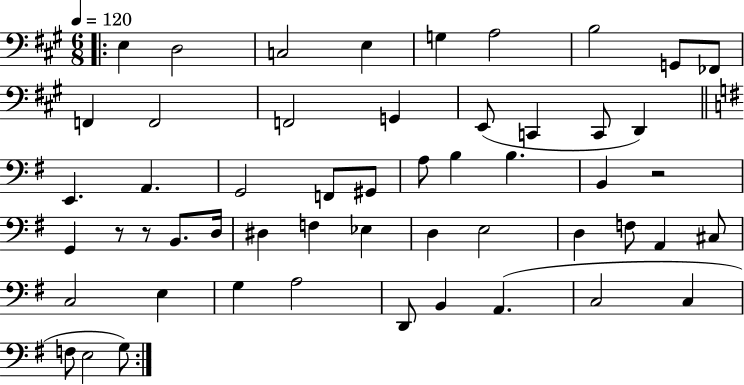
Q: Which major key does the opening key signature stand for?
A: A major